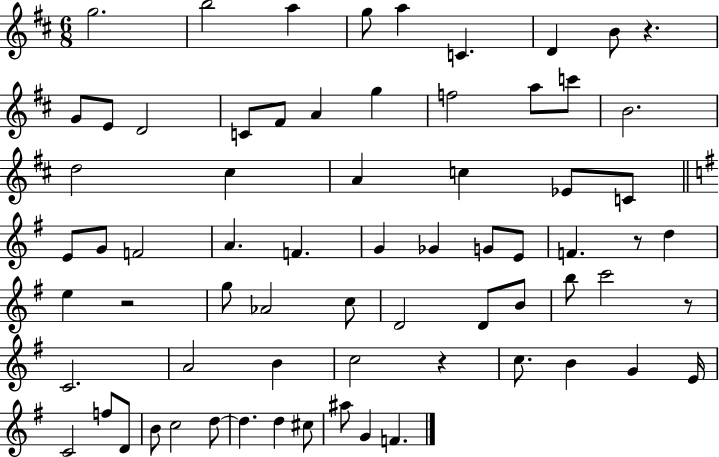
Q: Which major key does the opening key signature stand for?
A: D major